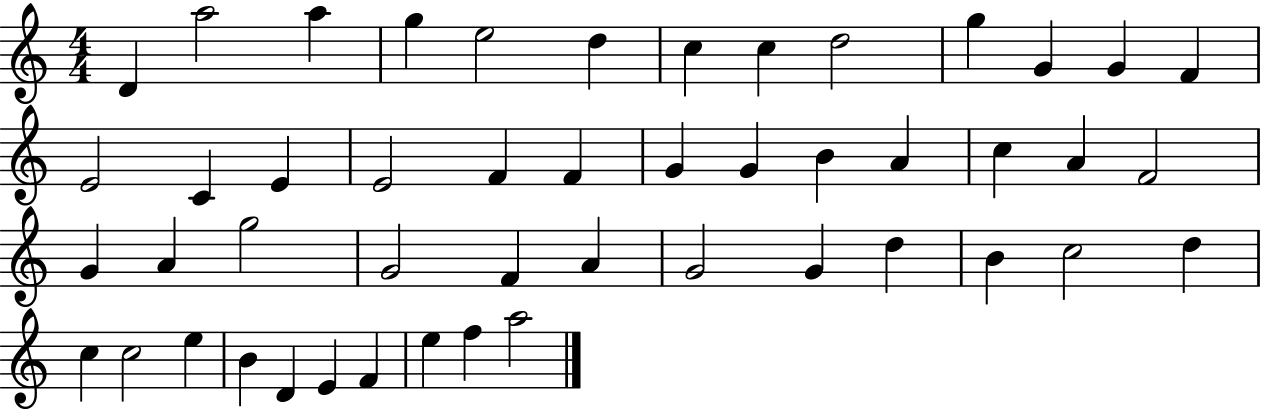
D4/q A5/h A5/q G5/q E5/h D5/q C5/q C5/q D5/h G5/q G4/q G4/q F4/q E4/h C4/q E4/q E4/h F4/q F4/q G4/q G4/q B4/q A4/q C5/q A4/q F4/h G4/q A4/q G5/h G4/h F4/q A4/q G4/h G4/q D5/q B4/q C5/h D5/q C5/q C5/h E5/q B4/q D4/q E4/q F4/q E5/q F5/q A5/h